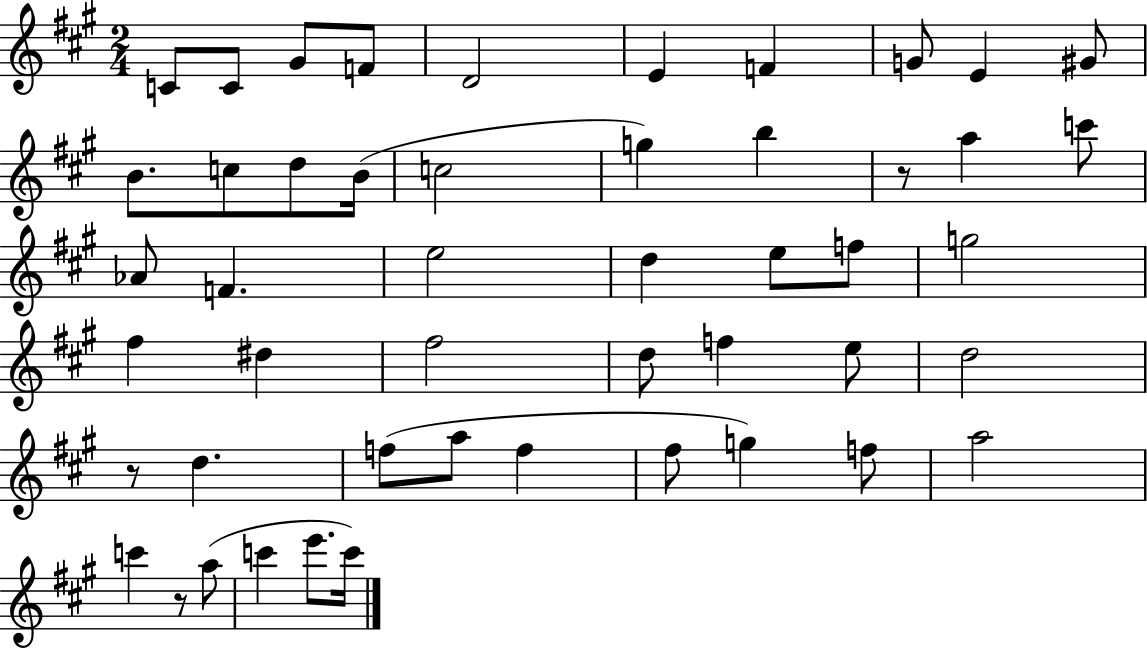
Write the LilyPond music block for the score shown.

{
  \clef treble
  \numericTimeSignature
  \time 2/4
  \key a \major
  c'8 c'8 gis'8 f'8 | d'2 | e'4 f'4 | g'8 e'4 gis'8 | \break b'8. c''8 d''8 b'16( | c''2 | g''4) b''4 | r8 a''4 c'''8 | \break aes'8 f'4. | e''2 | d''4 e''8 f''8 | g''2 | \break fis''4 dis''4 | fis''2 | d''8 f''4 e''8 | d''2 | \break r8 d''4. | f''8( a''8 f''4 | fis''8 g''4) f''8 | a''2 | \break c'''4 r8 a''8( | c'''4 e'''8. c'''16) | \bar "|."
}